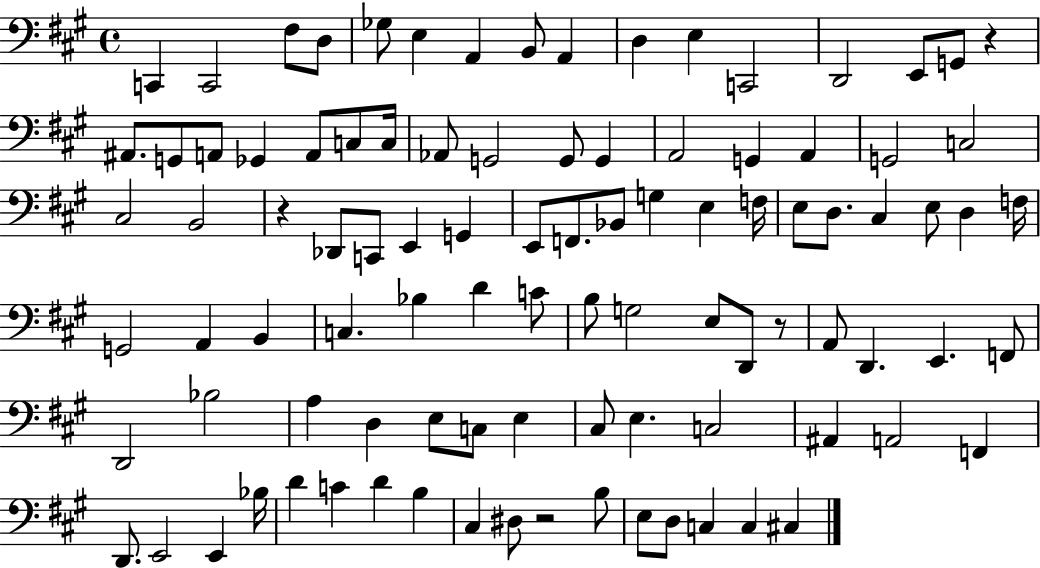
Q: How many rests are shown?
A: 4